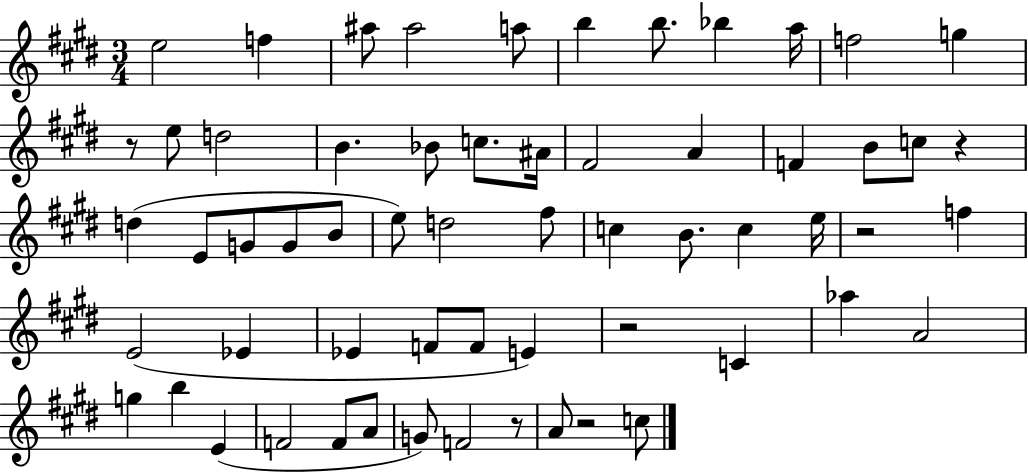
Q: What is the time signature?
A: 3/4